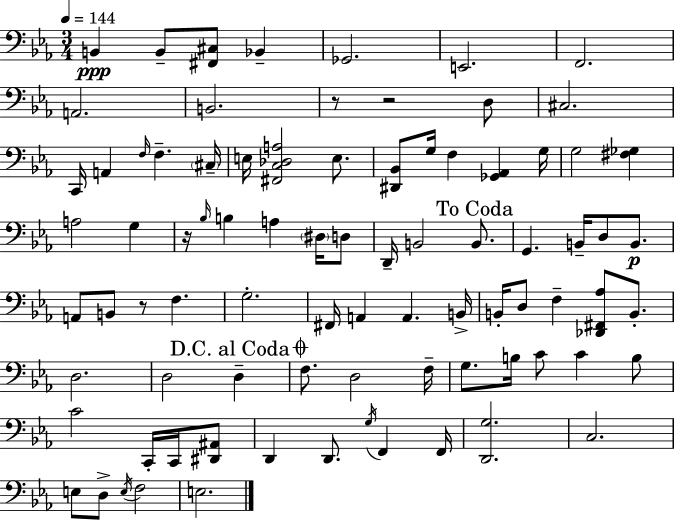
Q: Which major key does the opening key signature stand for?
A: Eb major